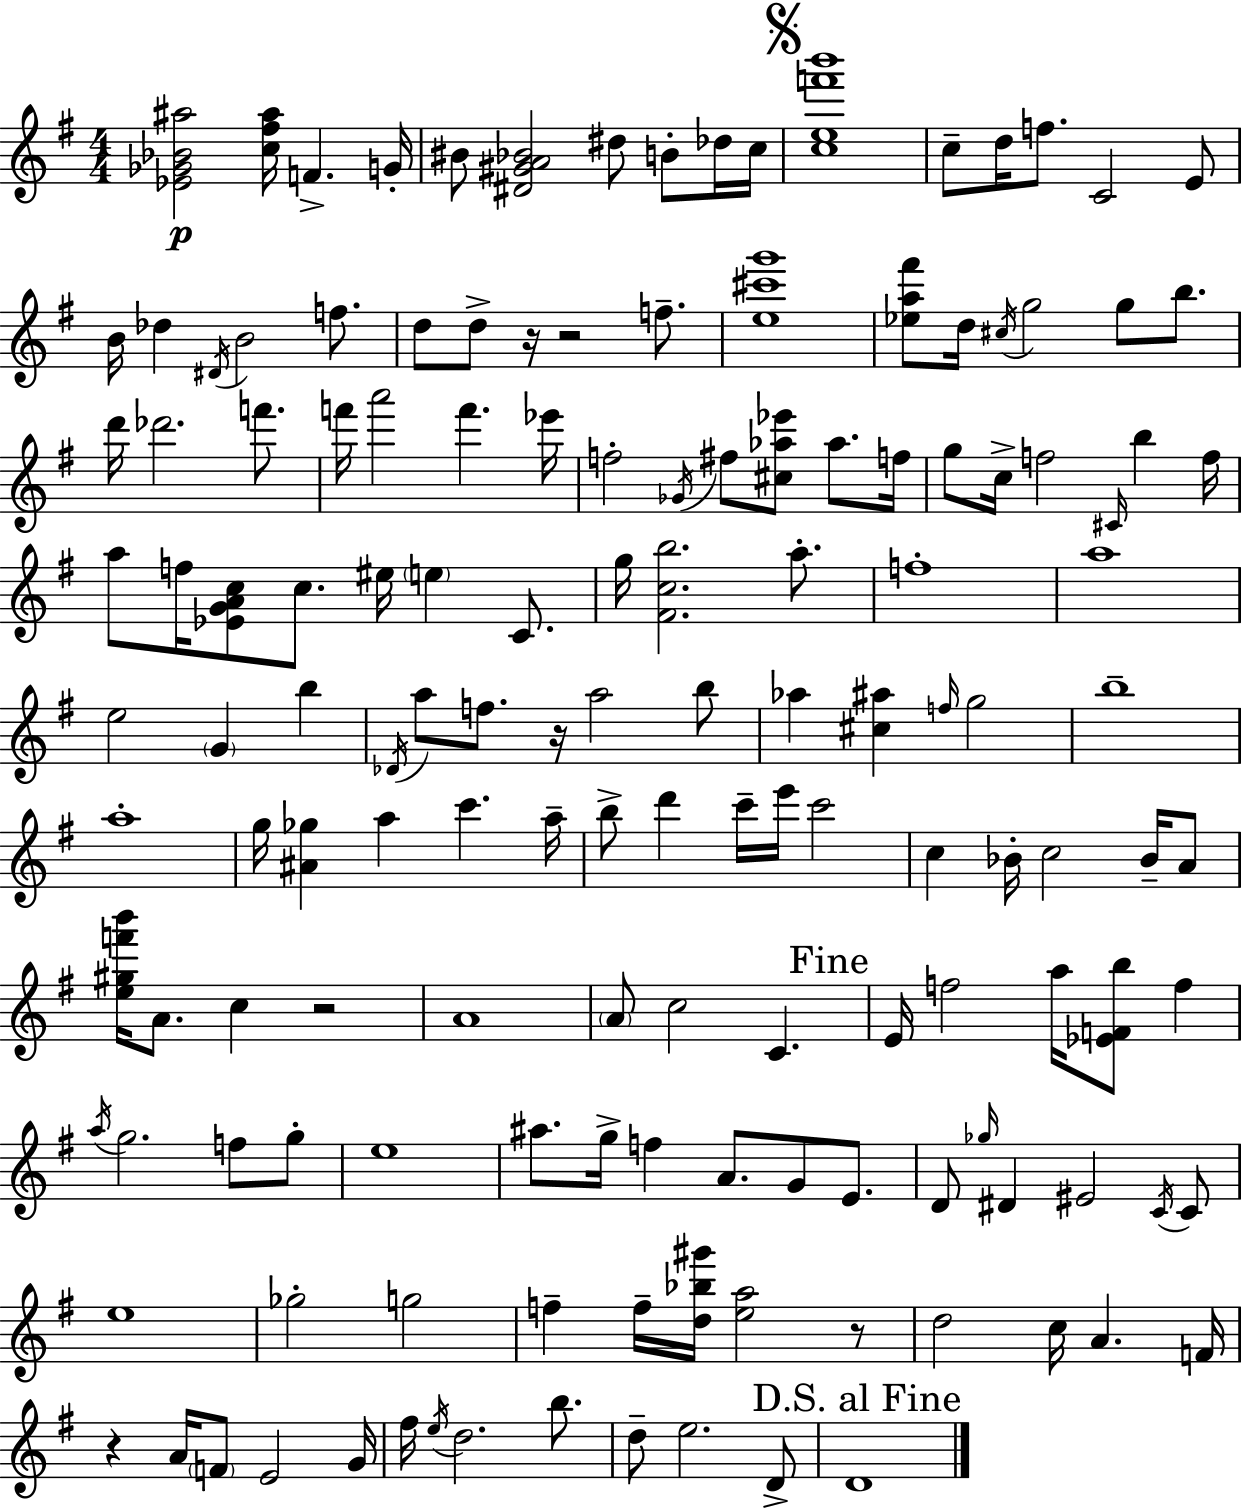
[Eb4,Gb4,Bb4,A#5]/h [C5,F#5,A#5]/s F4/q. G4/s B#4/e [D#4,G#4,A4,Bb4]/h D#5/e B4/e Db5/s C5/s [C5,E5,F6,B6]/w C5/e D5/s F5/e. C4/h E4/e B4/s Db5/q {D#4/s} B4/h F5/e. D5/e D5/e R/s R/h F5/e. [E5,C#6,G6]/w [Eb5,A5,F#6]/e D5/s {C#5/s} G5/h G5/e B5/e. D6/s Db6/h. F6/e. F6/s A6/h F6/q. Eb6/s F5/h {Gb4/s} F#5/e [C#5,Ab5,Eb6]/e Ab5/e. F5/s G5/e C5/s F5/h {C#4/s} B5/q F5/s A5/e F5/s [Eb4,G4,A4,C5]/e C5/e. E#5/s E5/q C4/e. G5/s [F#4,C5,B5]/h. A5/e. F5/w A5/w E5/h G4/q B5/q {Db4/s} A5/e F5/e. R/s A5/h B5/e Ab5/q [C#5,A#5]/q {F5/s} G5/h B5/w A5/w G5/s [A#4,Gb5]/q A5/q C6/q. A5/s B5/e D6/q C6/s E6/s C6/h C5/q Bb4/s C5/h Bb4/s A4/e [E5,G#5,F6,B6]/s A4/e. C5/q R/h A4/w A4/e C5/h C4/q. E4/s F5/h A5/s [Eb4,F4,B5]/e F5/q {A5/s} G5/h. F5/e G5/e E5/w A#5/e. G5/s F5/q A4/e. G4/e E4/e. D4/e {Gb5/s} D#4/q E#4/h {C4/s} C4/e E5/w Gb5/h G5/h F5/q F5/s [D5,Bb5,G#6]/s [E5,A5]/h R/e D5/h C5/s A4/q. F4/s R/q A4/s F4/e E4/h G4/s F#5/s {E5/s} D5/h. B5/e. D5/e E5/h. D4/e D4/w